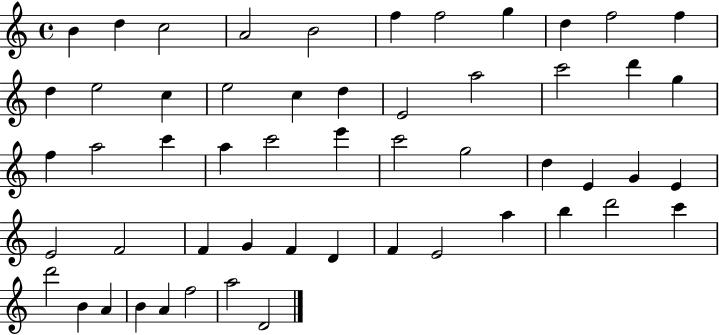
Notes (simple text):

B4/q D5/q C5/h A4/h B4/h F5/q F5/h G5/q D5/q F5/h F5/q D5/q E5/h C5/q E5/h C5/q D5/q E4/h A5/h C6/h D6/q G5/q F5/q A5/h C6/q A5/q C6/h E6/q C6/h G5/h D5/q E4/q G4/q E4/q E4/h F4/h F4/q G4/q F4/q D4/q F4/q E4/h A5/q B5/q D6/h C6/q D6/h B4/q A4/q B4/q A4/q F5/h A5/h D4/h